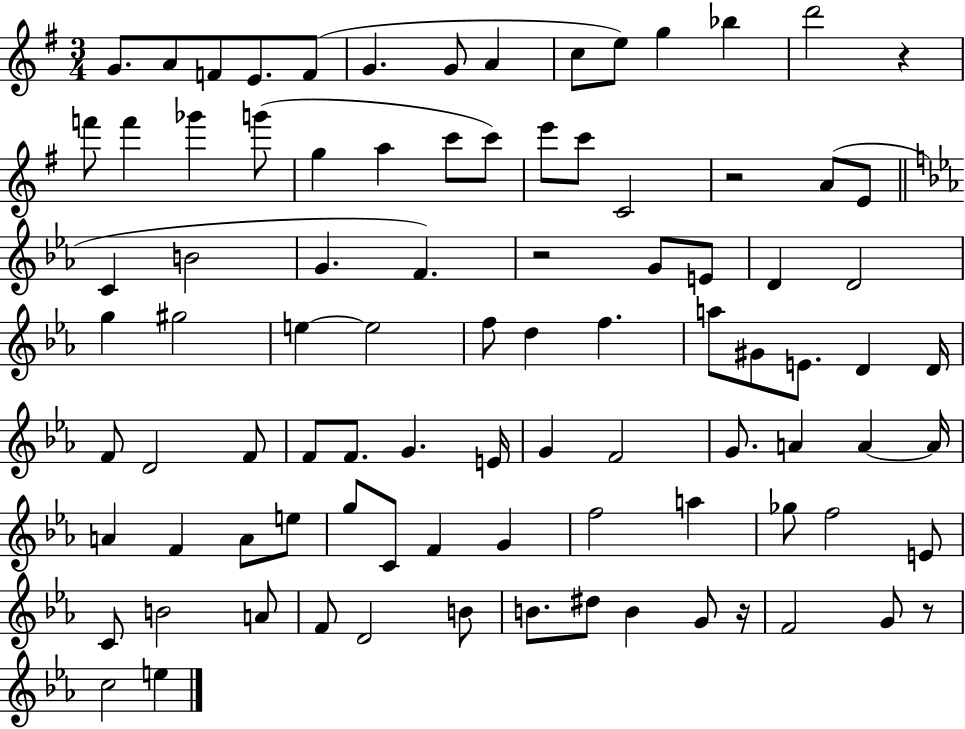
G4/e. A4/e F4/e E4/e. F4/e G4/q. G4/e A4/q C5/e E5/e G5/q Bb5/q D6/h R/q F6/e F6/q Gb6/q G6/e G5/q A5/q C6/e C6/e E6/e C6/e C4/h R/h A4/e E4/e C4/q B4/h G4/q. F4/q. R/h G4/e E4/e D4/q D4/h G5/q G#5/h E5/q E5/h F5/e D5/q F5/q. A5/e G#4/e E4/e. D4/q D4/s F4/e D4/h F4/e F4/e F4/e. G4/q. E4/s G4/q F4/h G4/e. A4/q A4/q A4/s A4/q F4/q A4/e E5/e G5/e C4/e F4/q G4/q F5/h A5/q Gb5/e F5/h E4/e C4/e B4/h A4/e F4/e D4/h B4/e B4/e. D#5/e B4/q G4/e R/s F4/h G4/e R/e C5/h E5/q